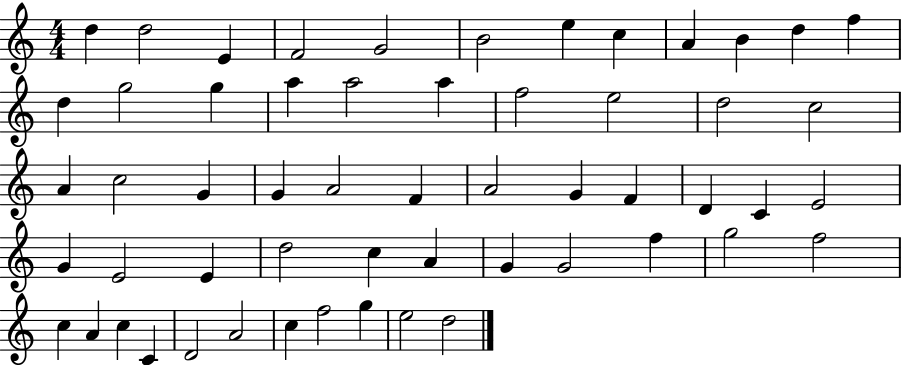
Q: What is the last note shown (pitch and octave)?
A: D5